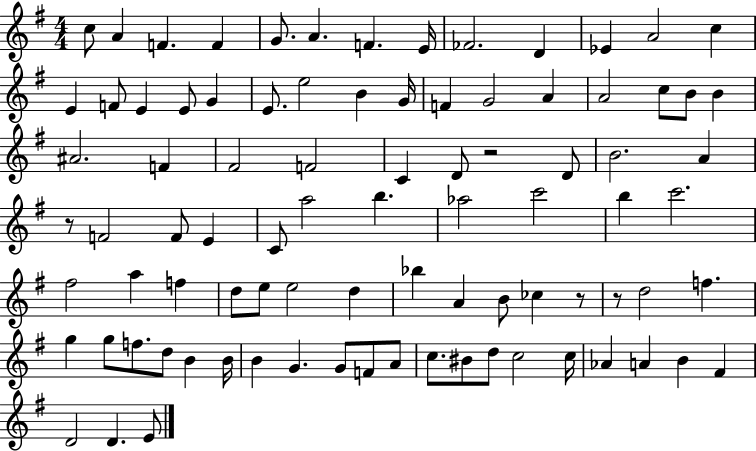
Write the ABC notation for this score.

X:1
T:
M:4/4
L:1/8
K:G
c A2 =F3 =F2 | G3/2 A3 =F3 E/2 | _F6 D2 | _E2 A4 c2 |
E2 =F E2 E G2 | E3/2 e4 B2 G/2 | =F2 G4 A2 | A4 c B B2 |
^A6 =F2 | F4 =F4 | C2 D z4 D | B6 A2 |
z =F4 =F E2 | C a4 b3 | _a4 c'4 | b2 c'6 |
f4 a2 =f2 | d e e4 d2 | _b2 A2 =B _c2 z | z d4 =f3 |
g2 g =f3/2 d B2 B/2 | B2 G3 G =F A | c3/2 ^B d c4 c/2 | _A2 =A2 B2 F2 |
D4 D3 E |]